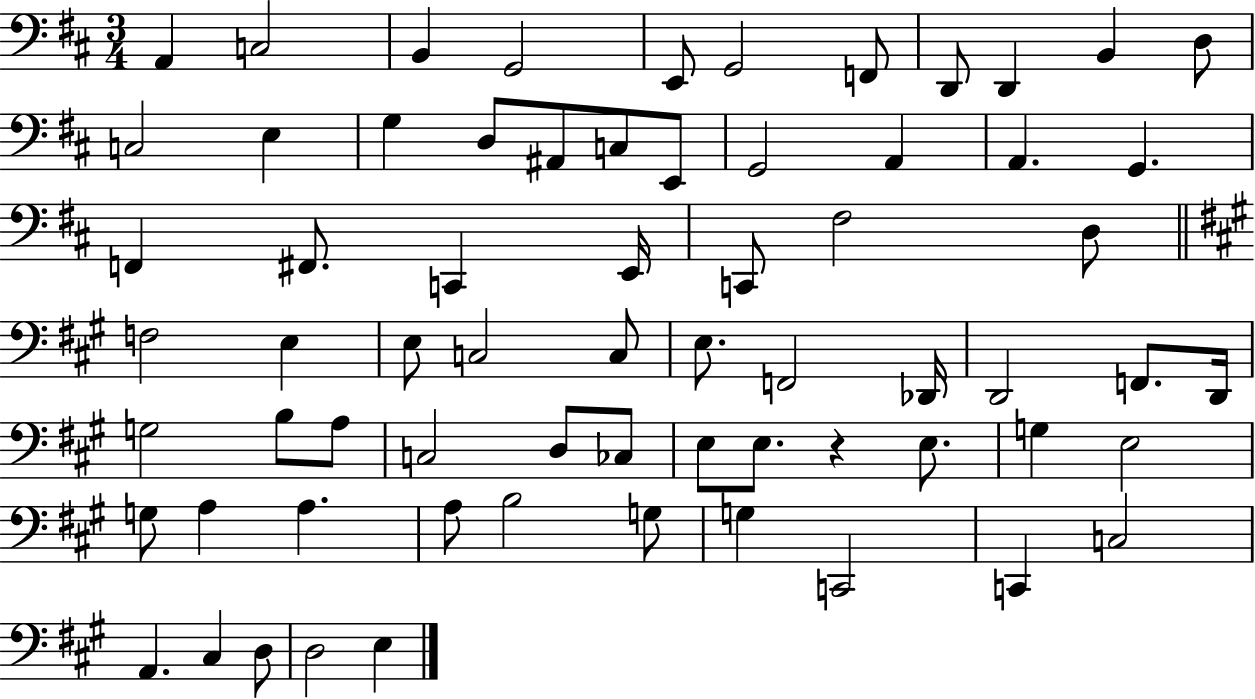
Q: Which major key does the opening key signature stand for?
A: D major